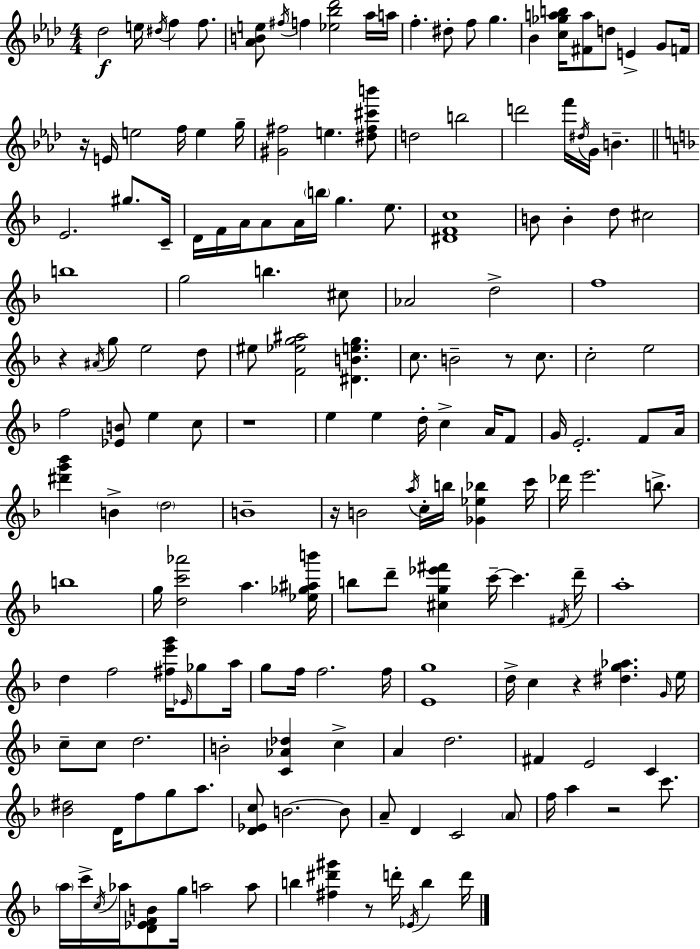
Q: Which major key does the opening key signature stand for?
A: Ab major